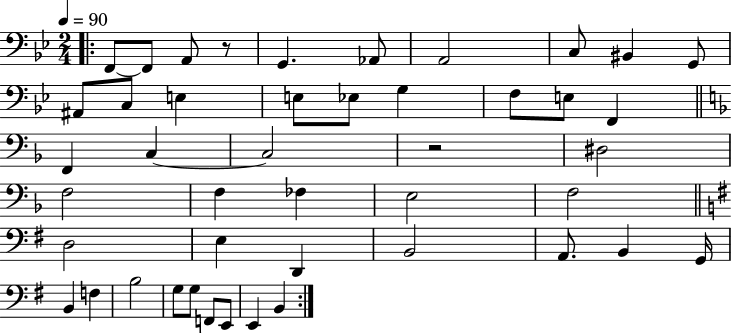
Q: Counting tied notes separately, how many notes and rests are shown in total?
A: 45